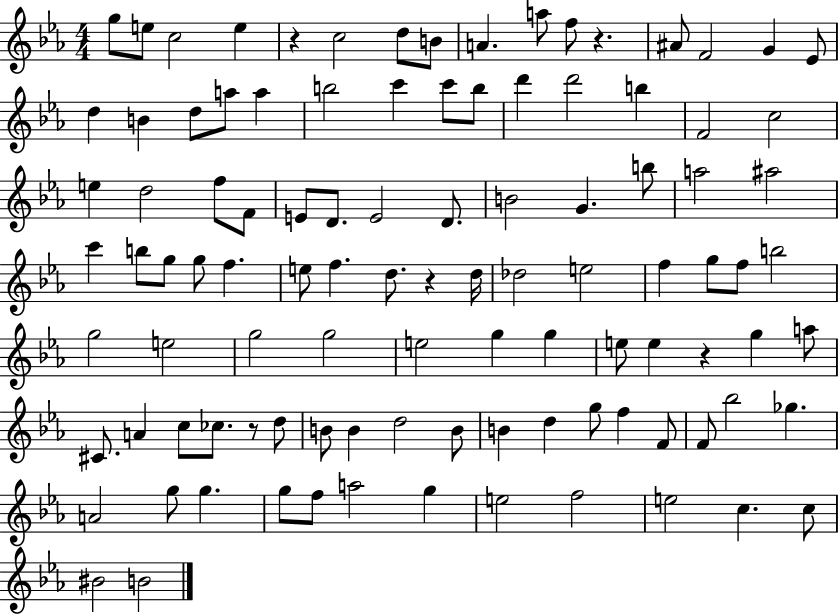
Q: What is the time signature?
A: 4/4